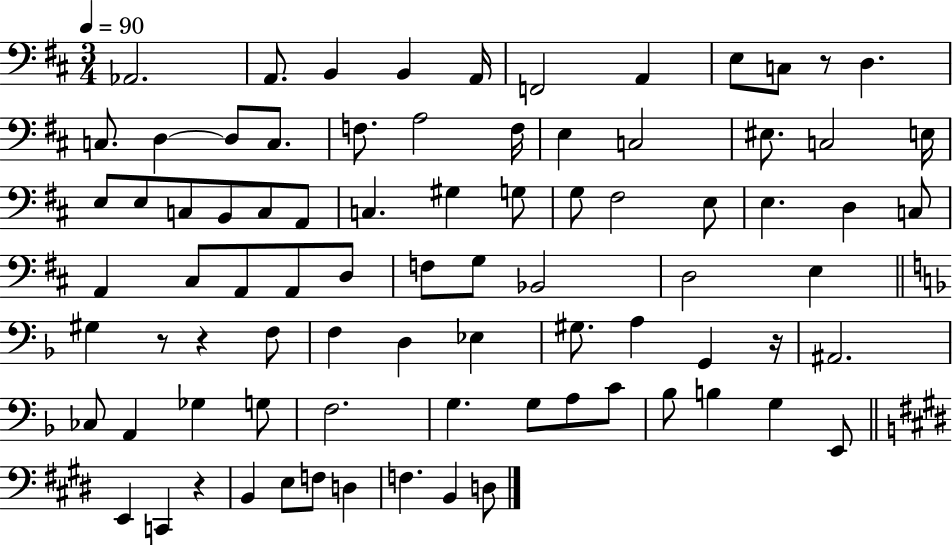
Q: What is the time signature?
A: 3/4